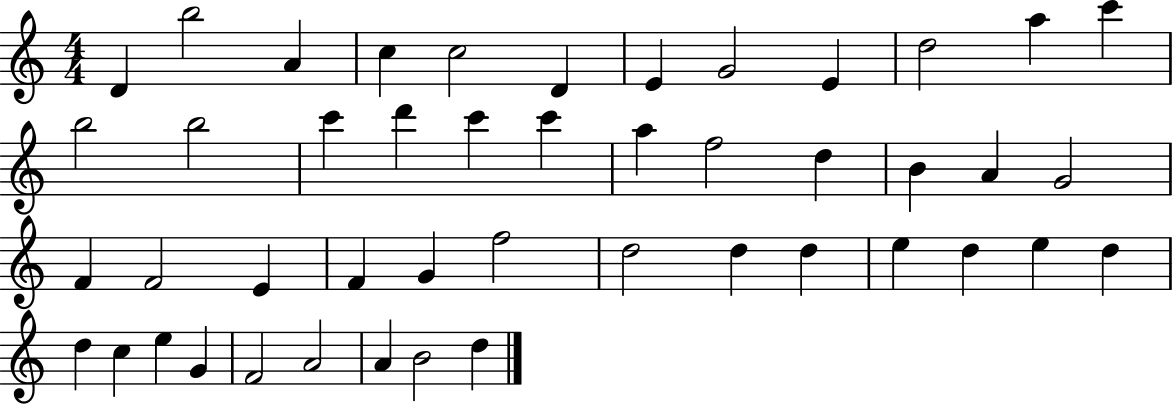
D4/q B5/h A4/q C5/q C5/h D4/q E4/q G4/h E4/q D5/h A5/q C6/q B5/h B5/h C6/q D6/q C6/q C6/q A5/q F5/h D5/q B4/q A4/q G4/h F4/q F4/h E4/q F4/q G4/q F5/h D5/h D5/q D5/q E5/q D5/q E5/q D5/q D5/q C5/q E5/q G4/q F4/h A4/h A4/q B4/h D5/q